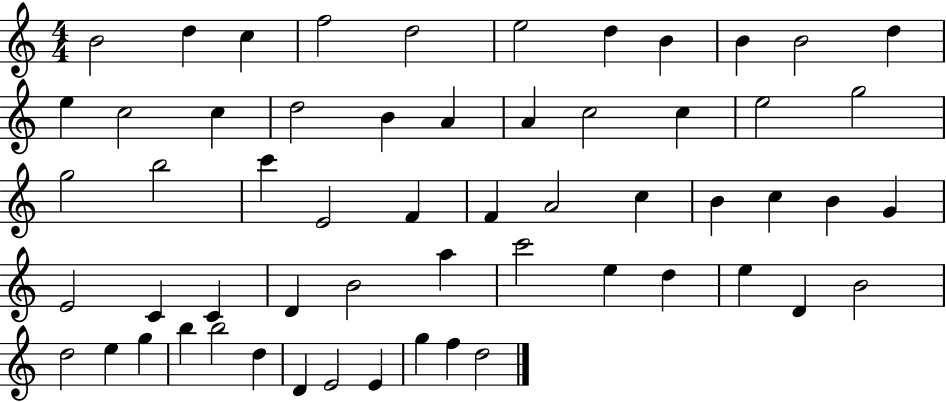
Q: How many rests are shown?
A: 0